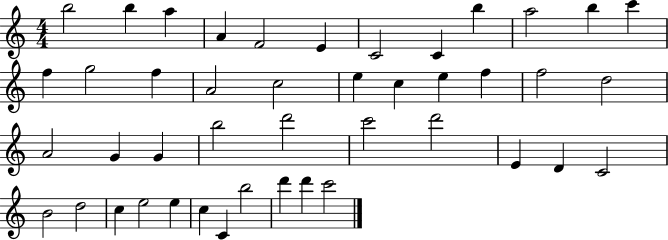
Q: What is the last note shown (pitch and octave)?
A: C6